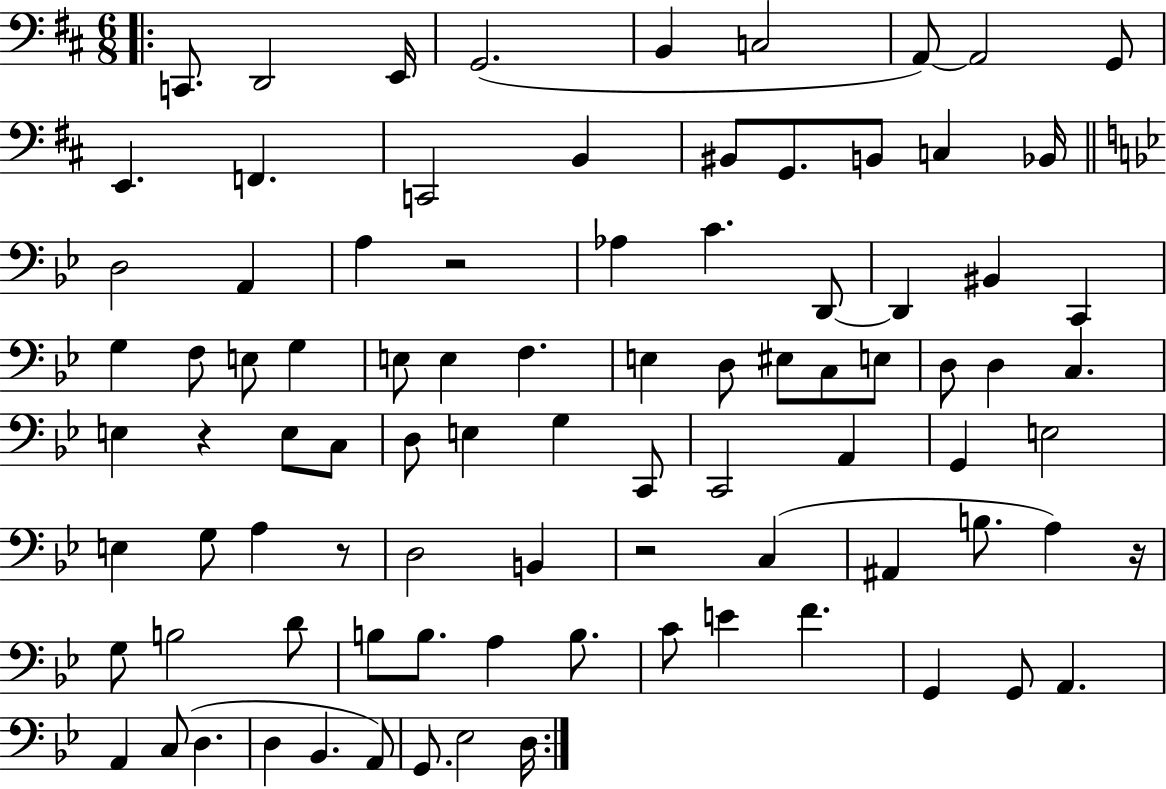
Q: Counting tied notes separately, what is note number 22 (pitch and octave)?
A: Ab3